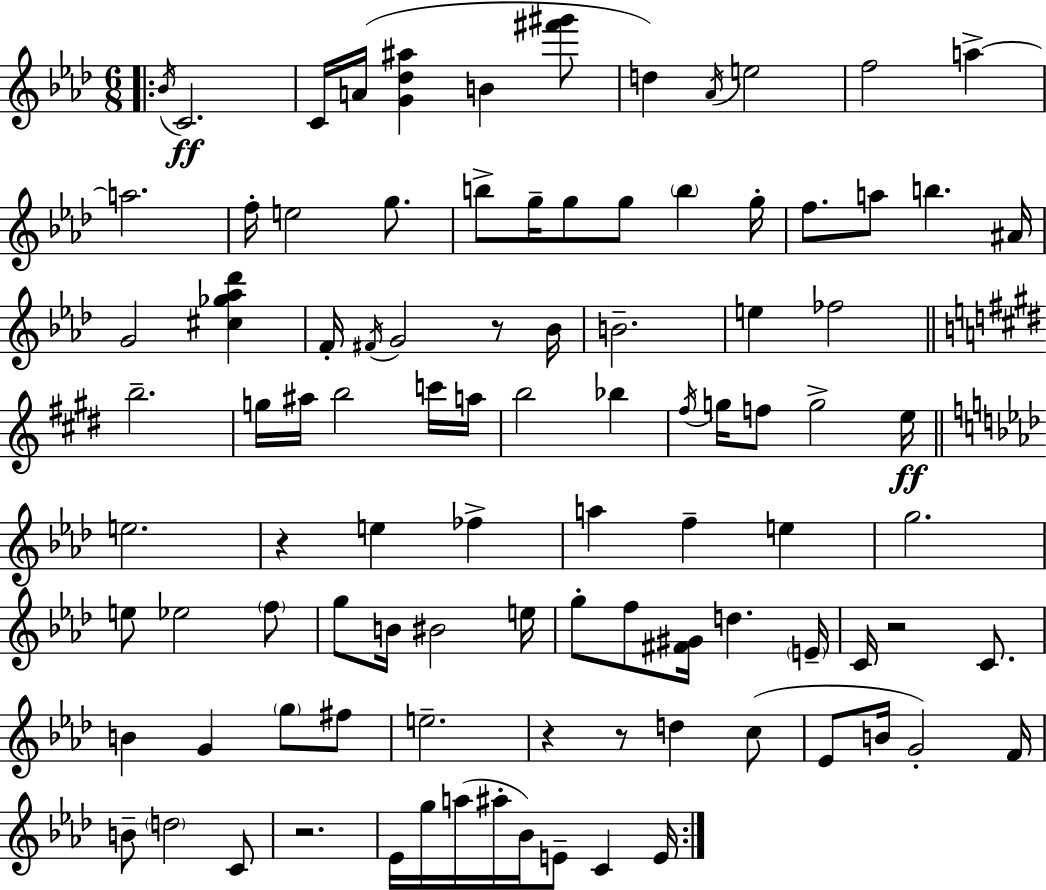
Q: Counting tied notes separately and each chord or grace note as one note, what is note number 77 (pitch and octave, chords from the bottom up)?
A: Eb4